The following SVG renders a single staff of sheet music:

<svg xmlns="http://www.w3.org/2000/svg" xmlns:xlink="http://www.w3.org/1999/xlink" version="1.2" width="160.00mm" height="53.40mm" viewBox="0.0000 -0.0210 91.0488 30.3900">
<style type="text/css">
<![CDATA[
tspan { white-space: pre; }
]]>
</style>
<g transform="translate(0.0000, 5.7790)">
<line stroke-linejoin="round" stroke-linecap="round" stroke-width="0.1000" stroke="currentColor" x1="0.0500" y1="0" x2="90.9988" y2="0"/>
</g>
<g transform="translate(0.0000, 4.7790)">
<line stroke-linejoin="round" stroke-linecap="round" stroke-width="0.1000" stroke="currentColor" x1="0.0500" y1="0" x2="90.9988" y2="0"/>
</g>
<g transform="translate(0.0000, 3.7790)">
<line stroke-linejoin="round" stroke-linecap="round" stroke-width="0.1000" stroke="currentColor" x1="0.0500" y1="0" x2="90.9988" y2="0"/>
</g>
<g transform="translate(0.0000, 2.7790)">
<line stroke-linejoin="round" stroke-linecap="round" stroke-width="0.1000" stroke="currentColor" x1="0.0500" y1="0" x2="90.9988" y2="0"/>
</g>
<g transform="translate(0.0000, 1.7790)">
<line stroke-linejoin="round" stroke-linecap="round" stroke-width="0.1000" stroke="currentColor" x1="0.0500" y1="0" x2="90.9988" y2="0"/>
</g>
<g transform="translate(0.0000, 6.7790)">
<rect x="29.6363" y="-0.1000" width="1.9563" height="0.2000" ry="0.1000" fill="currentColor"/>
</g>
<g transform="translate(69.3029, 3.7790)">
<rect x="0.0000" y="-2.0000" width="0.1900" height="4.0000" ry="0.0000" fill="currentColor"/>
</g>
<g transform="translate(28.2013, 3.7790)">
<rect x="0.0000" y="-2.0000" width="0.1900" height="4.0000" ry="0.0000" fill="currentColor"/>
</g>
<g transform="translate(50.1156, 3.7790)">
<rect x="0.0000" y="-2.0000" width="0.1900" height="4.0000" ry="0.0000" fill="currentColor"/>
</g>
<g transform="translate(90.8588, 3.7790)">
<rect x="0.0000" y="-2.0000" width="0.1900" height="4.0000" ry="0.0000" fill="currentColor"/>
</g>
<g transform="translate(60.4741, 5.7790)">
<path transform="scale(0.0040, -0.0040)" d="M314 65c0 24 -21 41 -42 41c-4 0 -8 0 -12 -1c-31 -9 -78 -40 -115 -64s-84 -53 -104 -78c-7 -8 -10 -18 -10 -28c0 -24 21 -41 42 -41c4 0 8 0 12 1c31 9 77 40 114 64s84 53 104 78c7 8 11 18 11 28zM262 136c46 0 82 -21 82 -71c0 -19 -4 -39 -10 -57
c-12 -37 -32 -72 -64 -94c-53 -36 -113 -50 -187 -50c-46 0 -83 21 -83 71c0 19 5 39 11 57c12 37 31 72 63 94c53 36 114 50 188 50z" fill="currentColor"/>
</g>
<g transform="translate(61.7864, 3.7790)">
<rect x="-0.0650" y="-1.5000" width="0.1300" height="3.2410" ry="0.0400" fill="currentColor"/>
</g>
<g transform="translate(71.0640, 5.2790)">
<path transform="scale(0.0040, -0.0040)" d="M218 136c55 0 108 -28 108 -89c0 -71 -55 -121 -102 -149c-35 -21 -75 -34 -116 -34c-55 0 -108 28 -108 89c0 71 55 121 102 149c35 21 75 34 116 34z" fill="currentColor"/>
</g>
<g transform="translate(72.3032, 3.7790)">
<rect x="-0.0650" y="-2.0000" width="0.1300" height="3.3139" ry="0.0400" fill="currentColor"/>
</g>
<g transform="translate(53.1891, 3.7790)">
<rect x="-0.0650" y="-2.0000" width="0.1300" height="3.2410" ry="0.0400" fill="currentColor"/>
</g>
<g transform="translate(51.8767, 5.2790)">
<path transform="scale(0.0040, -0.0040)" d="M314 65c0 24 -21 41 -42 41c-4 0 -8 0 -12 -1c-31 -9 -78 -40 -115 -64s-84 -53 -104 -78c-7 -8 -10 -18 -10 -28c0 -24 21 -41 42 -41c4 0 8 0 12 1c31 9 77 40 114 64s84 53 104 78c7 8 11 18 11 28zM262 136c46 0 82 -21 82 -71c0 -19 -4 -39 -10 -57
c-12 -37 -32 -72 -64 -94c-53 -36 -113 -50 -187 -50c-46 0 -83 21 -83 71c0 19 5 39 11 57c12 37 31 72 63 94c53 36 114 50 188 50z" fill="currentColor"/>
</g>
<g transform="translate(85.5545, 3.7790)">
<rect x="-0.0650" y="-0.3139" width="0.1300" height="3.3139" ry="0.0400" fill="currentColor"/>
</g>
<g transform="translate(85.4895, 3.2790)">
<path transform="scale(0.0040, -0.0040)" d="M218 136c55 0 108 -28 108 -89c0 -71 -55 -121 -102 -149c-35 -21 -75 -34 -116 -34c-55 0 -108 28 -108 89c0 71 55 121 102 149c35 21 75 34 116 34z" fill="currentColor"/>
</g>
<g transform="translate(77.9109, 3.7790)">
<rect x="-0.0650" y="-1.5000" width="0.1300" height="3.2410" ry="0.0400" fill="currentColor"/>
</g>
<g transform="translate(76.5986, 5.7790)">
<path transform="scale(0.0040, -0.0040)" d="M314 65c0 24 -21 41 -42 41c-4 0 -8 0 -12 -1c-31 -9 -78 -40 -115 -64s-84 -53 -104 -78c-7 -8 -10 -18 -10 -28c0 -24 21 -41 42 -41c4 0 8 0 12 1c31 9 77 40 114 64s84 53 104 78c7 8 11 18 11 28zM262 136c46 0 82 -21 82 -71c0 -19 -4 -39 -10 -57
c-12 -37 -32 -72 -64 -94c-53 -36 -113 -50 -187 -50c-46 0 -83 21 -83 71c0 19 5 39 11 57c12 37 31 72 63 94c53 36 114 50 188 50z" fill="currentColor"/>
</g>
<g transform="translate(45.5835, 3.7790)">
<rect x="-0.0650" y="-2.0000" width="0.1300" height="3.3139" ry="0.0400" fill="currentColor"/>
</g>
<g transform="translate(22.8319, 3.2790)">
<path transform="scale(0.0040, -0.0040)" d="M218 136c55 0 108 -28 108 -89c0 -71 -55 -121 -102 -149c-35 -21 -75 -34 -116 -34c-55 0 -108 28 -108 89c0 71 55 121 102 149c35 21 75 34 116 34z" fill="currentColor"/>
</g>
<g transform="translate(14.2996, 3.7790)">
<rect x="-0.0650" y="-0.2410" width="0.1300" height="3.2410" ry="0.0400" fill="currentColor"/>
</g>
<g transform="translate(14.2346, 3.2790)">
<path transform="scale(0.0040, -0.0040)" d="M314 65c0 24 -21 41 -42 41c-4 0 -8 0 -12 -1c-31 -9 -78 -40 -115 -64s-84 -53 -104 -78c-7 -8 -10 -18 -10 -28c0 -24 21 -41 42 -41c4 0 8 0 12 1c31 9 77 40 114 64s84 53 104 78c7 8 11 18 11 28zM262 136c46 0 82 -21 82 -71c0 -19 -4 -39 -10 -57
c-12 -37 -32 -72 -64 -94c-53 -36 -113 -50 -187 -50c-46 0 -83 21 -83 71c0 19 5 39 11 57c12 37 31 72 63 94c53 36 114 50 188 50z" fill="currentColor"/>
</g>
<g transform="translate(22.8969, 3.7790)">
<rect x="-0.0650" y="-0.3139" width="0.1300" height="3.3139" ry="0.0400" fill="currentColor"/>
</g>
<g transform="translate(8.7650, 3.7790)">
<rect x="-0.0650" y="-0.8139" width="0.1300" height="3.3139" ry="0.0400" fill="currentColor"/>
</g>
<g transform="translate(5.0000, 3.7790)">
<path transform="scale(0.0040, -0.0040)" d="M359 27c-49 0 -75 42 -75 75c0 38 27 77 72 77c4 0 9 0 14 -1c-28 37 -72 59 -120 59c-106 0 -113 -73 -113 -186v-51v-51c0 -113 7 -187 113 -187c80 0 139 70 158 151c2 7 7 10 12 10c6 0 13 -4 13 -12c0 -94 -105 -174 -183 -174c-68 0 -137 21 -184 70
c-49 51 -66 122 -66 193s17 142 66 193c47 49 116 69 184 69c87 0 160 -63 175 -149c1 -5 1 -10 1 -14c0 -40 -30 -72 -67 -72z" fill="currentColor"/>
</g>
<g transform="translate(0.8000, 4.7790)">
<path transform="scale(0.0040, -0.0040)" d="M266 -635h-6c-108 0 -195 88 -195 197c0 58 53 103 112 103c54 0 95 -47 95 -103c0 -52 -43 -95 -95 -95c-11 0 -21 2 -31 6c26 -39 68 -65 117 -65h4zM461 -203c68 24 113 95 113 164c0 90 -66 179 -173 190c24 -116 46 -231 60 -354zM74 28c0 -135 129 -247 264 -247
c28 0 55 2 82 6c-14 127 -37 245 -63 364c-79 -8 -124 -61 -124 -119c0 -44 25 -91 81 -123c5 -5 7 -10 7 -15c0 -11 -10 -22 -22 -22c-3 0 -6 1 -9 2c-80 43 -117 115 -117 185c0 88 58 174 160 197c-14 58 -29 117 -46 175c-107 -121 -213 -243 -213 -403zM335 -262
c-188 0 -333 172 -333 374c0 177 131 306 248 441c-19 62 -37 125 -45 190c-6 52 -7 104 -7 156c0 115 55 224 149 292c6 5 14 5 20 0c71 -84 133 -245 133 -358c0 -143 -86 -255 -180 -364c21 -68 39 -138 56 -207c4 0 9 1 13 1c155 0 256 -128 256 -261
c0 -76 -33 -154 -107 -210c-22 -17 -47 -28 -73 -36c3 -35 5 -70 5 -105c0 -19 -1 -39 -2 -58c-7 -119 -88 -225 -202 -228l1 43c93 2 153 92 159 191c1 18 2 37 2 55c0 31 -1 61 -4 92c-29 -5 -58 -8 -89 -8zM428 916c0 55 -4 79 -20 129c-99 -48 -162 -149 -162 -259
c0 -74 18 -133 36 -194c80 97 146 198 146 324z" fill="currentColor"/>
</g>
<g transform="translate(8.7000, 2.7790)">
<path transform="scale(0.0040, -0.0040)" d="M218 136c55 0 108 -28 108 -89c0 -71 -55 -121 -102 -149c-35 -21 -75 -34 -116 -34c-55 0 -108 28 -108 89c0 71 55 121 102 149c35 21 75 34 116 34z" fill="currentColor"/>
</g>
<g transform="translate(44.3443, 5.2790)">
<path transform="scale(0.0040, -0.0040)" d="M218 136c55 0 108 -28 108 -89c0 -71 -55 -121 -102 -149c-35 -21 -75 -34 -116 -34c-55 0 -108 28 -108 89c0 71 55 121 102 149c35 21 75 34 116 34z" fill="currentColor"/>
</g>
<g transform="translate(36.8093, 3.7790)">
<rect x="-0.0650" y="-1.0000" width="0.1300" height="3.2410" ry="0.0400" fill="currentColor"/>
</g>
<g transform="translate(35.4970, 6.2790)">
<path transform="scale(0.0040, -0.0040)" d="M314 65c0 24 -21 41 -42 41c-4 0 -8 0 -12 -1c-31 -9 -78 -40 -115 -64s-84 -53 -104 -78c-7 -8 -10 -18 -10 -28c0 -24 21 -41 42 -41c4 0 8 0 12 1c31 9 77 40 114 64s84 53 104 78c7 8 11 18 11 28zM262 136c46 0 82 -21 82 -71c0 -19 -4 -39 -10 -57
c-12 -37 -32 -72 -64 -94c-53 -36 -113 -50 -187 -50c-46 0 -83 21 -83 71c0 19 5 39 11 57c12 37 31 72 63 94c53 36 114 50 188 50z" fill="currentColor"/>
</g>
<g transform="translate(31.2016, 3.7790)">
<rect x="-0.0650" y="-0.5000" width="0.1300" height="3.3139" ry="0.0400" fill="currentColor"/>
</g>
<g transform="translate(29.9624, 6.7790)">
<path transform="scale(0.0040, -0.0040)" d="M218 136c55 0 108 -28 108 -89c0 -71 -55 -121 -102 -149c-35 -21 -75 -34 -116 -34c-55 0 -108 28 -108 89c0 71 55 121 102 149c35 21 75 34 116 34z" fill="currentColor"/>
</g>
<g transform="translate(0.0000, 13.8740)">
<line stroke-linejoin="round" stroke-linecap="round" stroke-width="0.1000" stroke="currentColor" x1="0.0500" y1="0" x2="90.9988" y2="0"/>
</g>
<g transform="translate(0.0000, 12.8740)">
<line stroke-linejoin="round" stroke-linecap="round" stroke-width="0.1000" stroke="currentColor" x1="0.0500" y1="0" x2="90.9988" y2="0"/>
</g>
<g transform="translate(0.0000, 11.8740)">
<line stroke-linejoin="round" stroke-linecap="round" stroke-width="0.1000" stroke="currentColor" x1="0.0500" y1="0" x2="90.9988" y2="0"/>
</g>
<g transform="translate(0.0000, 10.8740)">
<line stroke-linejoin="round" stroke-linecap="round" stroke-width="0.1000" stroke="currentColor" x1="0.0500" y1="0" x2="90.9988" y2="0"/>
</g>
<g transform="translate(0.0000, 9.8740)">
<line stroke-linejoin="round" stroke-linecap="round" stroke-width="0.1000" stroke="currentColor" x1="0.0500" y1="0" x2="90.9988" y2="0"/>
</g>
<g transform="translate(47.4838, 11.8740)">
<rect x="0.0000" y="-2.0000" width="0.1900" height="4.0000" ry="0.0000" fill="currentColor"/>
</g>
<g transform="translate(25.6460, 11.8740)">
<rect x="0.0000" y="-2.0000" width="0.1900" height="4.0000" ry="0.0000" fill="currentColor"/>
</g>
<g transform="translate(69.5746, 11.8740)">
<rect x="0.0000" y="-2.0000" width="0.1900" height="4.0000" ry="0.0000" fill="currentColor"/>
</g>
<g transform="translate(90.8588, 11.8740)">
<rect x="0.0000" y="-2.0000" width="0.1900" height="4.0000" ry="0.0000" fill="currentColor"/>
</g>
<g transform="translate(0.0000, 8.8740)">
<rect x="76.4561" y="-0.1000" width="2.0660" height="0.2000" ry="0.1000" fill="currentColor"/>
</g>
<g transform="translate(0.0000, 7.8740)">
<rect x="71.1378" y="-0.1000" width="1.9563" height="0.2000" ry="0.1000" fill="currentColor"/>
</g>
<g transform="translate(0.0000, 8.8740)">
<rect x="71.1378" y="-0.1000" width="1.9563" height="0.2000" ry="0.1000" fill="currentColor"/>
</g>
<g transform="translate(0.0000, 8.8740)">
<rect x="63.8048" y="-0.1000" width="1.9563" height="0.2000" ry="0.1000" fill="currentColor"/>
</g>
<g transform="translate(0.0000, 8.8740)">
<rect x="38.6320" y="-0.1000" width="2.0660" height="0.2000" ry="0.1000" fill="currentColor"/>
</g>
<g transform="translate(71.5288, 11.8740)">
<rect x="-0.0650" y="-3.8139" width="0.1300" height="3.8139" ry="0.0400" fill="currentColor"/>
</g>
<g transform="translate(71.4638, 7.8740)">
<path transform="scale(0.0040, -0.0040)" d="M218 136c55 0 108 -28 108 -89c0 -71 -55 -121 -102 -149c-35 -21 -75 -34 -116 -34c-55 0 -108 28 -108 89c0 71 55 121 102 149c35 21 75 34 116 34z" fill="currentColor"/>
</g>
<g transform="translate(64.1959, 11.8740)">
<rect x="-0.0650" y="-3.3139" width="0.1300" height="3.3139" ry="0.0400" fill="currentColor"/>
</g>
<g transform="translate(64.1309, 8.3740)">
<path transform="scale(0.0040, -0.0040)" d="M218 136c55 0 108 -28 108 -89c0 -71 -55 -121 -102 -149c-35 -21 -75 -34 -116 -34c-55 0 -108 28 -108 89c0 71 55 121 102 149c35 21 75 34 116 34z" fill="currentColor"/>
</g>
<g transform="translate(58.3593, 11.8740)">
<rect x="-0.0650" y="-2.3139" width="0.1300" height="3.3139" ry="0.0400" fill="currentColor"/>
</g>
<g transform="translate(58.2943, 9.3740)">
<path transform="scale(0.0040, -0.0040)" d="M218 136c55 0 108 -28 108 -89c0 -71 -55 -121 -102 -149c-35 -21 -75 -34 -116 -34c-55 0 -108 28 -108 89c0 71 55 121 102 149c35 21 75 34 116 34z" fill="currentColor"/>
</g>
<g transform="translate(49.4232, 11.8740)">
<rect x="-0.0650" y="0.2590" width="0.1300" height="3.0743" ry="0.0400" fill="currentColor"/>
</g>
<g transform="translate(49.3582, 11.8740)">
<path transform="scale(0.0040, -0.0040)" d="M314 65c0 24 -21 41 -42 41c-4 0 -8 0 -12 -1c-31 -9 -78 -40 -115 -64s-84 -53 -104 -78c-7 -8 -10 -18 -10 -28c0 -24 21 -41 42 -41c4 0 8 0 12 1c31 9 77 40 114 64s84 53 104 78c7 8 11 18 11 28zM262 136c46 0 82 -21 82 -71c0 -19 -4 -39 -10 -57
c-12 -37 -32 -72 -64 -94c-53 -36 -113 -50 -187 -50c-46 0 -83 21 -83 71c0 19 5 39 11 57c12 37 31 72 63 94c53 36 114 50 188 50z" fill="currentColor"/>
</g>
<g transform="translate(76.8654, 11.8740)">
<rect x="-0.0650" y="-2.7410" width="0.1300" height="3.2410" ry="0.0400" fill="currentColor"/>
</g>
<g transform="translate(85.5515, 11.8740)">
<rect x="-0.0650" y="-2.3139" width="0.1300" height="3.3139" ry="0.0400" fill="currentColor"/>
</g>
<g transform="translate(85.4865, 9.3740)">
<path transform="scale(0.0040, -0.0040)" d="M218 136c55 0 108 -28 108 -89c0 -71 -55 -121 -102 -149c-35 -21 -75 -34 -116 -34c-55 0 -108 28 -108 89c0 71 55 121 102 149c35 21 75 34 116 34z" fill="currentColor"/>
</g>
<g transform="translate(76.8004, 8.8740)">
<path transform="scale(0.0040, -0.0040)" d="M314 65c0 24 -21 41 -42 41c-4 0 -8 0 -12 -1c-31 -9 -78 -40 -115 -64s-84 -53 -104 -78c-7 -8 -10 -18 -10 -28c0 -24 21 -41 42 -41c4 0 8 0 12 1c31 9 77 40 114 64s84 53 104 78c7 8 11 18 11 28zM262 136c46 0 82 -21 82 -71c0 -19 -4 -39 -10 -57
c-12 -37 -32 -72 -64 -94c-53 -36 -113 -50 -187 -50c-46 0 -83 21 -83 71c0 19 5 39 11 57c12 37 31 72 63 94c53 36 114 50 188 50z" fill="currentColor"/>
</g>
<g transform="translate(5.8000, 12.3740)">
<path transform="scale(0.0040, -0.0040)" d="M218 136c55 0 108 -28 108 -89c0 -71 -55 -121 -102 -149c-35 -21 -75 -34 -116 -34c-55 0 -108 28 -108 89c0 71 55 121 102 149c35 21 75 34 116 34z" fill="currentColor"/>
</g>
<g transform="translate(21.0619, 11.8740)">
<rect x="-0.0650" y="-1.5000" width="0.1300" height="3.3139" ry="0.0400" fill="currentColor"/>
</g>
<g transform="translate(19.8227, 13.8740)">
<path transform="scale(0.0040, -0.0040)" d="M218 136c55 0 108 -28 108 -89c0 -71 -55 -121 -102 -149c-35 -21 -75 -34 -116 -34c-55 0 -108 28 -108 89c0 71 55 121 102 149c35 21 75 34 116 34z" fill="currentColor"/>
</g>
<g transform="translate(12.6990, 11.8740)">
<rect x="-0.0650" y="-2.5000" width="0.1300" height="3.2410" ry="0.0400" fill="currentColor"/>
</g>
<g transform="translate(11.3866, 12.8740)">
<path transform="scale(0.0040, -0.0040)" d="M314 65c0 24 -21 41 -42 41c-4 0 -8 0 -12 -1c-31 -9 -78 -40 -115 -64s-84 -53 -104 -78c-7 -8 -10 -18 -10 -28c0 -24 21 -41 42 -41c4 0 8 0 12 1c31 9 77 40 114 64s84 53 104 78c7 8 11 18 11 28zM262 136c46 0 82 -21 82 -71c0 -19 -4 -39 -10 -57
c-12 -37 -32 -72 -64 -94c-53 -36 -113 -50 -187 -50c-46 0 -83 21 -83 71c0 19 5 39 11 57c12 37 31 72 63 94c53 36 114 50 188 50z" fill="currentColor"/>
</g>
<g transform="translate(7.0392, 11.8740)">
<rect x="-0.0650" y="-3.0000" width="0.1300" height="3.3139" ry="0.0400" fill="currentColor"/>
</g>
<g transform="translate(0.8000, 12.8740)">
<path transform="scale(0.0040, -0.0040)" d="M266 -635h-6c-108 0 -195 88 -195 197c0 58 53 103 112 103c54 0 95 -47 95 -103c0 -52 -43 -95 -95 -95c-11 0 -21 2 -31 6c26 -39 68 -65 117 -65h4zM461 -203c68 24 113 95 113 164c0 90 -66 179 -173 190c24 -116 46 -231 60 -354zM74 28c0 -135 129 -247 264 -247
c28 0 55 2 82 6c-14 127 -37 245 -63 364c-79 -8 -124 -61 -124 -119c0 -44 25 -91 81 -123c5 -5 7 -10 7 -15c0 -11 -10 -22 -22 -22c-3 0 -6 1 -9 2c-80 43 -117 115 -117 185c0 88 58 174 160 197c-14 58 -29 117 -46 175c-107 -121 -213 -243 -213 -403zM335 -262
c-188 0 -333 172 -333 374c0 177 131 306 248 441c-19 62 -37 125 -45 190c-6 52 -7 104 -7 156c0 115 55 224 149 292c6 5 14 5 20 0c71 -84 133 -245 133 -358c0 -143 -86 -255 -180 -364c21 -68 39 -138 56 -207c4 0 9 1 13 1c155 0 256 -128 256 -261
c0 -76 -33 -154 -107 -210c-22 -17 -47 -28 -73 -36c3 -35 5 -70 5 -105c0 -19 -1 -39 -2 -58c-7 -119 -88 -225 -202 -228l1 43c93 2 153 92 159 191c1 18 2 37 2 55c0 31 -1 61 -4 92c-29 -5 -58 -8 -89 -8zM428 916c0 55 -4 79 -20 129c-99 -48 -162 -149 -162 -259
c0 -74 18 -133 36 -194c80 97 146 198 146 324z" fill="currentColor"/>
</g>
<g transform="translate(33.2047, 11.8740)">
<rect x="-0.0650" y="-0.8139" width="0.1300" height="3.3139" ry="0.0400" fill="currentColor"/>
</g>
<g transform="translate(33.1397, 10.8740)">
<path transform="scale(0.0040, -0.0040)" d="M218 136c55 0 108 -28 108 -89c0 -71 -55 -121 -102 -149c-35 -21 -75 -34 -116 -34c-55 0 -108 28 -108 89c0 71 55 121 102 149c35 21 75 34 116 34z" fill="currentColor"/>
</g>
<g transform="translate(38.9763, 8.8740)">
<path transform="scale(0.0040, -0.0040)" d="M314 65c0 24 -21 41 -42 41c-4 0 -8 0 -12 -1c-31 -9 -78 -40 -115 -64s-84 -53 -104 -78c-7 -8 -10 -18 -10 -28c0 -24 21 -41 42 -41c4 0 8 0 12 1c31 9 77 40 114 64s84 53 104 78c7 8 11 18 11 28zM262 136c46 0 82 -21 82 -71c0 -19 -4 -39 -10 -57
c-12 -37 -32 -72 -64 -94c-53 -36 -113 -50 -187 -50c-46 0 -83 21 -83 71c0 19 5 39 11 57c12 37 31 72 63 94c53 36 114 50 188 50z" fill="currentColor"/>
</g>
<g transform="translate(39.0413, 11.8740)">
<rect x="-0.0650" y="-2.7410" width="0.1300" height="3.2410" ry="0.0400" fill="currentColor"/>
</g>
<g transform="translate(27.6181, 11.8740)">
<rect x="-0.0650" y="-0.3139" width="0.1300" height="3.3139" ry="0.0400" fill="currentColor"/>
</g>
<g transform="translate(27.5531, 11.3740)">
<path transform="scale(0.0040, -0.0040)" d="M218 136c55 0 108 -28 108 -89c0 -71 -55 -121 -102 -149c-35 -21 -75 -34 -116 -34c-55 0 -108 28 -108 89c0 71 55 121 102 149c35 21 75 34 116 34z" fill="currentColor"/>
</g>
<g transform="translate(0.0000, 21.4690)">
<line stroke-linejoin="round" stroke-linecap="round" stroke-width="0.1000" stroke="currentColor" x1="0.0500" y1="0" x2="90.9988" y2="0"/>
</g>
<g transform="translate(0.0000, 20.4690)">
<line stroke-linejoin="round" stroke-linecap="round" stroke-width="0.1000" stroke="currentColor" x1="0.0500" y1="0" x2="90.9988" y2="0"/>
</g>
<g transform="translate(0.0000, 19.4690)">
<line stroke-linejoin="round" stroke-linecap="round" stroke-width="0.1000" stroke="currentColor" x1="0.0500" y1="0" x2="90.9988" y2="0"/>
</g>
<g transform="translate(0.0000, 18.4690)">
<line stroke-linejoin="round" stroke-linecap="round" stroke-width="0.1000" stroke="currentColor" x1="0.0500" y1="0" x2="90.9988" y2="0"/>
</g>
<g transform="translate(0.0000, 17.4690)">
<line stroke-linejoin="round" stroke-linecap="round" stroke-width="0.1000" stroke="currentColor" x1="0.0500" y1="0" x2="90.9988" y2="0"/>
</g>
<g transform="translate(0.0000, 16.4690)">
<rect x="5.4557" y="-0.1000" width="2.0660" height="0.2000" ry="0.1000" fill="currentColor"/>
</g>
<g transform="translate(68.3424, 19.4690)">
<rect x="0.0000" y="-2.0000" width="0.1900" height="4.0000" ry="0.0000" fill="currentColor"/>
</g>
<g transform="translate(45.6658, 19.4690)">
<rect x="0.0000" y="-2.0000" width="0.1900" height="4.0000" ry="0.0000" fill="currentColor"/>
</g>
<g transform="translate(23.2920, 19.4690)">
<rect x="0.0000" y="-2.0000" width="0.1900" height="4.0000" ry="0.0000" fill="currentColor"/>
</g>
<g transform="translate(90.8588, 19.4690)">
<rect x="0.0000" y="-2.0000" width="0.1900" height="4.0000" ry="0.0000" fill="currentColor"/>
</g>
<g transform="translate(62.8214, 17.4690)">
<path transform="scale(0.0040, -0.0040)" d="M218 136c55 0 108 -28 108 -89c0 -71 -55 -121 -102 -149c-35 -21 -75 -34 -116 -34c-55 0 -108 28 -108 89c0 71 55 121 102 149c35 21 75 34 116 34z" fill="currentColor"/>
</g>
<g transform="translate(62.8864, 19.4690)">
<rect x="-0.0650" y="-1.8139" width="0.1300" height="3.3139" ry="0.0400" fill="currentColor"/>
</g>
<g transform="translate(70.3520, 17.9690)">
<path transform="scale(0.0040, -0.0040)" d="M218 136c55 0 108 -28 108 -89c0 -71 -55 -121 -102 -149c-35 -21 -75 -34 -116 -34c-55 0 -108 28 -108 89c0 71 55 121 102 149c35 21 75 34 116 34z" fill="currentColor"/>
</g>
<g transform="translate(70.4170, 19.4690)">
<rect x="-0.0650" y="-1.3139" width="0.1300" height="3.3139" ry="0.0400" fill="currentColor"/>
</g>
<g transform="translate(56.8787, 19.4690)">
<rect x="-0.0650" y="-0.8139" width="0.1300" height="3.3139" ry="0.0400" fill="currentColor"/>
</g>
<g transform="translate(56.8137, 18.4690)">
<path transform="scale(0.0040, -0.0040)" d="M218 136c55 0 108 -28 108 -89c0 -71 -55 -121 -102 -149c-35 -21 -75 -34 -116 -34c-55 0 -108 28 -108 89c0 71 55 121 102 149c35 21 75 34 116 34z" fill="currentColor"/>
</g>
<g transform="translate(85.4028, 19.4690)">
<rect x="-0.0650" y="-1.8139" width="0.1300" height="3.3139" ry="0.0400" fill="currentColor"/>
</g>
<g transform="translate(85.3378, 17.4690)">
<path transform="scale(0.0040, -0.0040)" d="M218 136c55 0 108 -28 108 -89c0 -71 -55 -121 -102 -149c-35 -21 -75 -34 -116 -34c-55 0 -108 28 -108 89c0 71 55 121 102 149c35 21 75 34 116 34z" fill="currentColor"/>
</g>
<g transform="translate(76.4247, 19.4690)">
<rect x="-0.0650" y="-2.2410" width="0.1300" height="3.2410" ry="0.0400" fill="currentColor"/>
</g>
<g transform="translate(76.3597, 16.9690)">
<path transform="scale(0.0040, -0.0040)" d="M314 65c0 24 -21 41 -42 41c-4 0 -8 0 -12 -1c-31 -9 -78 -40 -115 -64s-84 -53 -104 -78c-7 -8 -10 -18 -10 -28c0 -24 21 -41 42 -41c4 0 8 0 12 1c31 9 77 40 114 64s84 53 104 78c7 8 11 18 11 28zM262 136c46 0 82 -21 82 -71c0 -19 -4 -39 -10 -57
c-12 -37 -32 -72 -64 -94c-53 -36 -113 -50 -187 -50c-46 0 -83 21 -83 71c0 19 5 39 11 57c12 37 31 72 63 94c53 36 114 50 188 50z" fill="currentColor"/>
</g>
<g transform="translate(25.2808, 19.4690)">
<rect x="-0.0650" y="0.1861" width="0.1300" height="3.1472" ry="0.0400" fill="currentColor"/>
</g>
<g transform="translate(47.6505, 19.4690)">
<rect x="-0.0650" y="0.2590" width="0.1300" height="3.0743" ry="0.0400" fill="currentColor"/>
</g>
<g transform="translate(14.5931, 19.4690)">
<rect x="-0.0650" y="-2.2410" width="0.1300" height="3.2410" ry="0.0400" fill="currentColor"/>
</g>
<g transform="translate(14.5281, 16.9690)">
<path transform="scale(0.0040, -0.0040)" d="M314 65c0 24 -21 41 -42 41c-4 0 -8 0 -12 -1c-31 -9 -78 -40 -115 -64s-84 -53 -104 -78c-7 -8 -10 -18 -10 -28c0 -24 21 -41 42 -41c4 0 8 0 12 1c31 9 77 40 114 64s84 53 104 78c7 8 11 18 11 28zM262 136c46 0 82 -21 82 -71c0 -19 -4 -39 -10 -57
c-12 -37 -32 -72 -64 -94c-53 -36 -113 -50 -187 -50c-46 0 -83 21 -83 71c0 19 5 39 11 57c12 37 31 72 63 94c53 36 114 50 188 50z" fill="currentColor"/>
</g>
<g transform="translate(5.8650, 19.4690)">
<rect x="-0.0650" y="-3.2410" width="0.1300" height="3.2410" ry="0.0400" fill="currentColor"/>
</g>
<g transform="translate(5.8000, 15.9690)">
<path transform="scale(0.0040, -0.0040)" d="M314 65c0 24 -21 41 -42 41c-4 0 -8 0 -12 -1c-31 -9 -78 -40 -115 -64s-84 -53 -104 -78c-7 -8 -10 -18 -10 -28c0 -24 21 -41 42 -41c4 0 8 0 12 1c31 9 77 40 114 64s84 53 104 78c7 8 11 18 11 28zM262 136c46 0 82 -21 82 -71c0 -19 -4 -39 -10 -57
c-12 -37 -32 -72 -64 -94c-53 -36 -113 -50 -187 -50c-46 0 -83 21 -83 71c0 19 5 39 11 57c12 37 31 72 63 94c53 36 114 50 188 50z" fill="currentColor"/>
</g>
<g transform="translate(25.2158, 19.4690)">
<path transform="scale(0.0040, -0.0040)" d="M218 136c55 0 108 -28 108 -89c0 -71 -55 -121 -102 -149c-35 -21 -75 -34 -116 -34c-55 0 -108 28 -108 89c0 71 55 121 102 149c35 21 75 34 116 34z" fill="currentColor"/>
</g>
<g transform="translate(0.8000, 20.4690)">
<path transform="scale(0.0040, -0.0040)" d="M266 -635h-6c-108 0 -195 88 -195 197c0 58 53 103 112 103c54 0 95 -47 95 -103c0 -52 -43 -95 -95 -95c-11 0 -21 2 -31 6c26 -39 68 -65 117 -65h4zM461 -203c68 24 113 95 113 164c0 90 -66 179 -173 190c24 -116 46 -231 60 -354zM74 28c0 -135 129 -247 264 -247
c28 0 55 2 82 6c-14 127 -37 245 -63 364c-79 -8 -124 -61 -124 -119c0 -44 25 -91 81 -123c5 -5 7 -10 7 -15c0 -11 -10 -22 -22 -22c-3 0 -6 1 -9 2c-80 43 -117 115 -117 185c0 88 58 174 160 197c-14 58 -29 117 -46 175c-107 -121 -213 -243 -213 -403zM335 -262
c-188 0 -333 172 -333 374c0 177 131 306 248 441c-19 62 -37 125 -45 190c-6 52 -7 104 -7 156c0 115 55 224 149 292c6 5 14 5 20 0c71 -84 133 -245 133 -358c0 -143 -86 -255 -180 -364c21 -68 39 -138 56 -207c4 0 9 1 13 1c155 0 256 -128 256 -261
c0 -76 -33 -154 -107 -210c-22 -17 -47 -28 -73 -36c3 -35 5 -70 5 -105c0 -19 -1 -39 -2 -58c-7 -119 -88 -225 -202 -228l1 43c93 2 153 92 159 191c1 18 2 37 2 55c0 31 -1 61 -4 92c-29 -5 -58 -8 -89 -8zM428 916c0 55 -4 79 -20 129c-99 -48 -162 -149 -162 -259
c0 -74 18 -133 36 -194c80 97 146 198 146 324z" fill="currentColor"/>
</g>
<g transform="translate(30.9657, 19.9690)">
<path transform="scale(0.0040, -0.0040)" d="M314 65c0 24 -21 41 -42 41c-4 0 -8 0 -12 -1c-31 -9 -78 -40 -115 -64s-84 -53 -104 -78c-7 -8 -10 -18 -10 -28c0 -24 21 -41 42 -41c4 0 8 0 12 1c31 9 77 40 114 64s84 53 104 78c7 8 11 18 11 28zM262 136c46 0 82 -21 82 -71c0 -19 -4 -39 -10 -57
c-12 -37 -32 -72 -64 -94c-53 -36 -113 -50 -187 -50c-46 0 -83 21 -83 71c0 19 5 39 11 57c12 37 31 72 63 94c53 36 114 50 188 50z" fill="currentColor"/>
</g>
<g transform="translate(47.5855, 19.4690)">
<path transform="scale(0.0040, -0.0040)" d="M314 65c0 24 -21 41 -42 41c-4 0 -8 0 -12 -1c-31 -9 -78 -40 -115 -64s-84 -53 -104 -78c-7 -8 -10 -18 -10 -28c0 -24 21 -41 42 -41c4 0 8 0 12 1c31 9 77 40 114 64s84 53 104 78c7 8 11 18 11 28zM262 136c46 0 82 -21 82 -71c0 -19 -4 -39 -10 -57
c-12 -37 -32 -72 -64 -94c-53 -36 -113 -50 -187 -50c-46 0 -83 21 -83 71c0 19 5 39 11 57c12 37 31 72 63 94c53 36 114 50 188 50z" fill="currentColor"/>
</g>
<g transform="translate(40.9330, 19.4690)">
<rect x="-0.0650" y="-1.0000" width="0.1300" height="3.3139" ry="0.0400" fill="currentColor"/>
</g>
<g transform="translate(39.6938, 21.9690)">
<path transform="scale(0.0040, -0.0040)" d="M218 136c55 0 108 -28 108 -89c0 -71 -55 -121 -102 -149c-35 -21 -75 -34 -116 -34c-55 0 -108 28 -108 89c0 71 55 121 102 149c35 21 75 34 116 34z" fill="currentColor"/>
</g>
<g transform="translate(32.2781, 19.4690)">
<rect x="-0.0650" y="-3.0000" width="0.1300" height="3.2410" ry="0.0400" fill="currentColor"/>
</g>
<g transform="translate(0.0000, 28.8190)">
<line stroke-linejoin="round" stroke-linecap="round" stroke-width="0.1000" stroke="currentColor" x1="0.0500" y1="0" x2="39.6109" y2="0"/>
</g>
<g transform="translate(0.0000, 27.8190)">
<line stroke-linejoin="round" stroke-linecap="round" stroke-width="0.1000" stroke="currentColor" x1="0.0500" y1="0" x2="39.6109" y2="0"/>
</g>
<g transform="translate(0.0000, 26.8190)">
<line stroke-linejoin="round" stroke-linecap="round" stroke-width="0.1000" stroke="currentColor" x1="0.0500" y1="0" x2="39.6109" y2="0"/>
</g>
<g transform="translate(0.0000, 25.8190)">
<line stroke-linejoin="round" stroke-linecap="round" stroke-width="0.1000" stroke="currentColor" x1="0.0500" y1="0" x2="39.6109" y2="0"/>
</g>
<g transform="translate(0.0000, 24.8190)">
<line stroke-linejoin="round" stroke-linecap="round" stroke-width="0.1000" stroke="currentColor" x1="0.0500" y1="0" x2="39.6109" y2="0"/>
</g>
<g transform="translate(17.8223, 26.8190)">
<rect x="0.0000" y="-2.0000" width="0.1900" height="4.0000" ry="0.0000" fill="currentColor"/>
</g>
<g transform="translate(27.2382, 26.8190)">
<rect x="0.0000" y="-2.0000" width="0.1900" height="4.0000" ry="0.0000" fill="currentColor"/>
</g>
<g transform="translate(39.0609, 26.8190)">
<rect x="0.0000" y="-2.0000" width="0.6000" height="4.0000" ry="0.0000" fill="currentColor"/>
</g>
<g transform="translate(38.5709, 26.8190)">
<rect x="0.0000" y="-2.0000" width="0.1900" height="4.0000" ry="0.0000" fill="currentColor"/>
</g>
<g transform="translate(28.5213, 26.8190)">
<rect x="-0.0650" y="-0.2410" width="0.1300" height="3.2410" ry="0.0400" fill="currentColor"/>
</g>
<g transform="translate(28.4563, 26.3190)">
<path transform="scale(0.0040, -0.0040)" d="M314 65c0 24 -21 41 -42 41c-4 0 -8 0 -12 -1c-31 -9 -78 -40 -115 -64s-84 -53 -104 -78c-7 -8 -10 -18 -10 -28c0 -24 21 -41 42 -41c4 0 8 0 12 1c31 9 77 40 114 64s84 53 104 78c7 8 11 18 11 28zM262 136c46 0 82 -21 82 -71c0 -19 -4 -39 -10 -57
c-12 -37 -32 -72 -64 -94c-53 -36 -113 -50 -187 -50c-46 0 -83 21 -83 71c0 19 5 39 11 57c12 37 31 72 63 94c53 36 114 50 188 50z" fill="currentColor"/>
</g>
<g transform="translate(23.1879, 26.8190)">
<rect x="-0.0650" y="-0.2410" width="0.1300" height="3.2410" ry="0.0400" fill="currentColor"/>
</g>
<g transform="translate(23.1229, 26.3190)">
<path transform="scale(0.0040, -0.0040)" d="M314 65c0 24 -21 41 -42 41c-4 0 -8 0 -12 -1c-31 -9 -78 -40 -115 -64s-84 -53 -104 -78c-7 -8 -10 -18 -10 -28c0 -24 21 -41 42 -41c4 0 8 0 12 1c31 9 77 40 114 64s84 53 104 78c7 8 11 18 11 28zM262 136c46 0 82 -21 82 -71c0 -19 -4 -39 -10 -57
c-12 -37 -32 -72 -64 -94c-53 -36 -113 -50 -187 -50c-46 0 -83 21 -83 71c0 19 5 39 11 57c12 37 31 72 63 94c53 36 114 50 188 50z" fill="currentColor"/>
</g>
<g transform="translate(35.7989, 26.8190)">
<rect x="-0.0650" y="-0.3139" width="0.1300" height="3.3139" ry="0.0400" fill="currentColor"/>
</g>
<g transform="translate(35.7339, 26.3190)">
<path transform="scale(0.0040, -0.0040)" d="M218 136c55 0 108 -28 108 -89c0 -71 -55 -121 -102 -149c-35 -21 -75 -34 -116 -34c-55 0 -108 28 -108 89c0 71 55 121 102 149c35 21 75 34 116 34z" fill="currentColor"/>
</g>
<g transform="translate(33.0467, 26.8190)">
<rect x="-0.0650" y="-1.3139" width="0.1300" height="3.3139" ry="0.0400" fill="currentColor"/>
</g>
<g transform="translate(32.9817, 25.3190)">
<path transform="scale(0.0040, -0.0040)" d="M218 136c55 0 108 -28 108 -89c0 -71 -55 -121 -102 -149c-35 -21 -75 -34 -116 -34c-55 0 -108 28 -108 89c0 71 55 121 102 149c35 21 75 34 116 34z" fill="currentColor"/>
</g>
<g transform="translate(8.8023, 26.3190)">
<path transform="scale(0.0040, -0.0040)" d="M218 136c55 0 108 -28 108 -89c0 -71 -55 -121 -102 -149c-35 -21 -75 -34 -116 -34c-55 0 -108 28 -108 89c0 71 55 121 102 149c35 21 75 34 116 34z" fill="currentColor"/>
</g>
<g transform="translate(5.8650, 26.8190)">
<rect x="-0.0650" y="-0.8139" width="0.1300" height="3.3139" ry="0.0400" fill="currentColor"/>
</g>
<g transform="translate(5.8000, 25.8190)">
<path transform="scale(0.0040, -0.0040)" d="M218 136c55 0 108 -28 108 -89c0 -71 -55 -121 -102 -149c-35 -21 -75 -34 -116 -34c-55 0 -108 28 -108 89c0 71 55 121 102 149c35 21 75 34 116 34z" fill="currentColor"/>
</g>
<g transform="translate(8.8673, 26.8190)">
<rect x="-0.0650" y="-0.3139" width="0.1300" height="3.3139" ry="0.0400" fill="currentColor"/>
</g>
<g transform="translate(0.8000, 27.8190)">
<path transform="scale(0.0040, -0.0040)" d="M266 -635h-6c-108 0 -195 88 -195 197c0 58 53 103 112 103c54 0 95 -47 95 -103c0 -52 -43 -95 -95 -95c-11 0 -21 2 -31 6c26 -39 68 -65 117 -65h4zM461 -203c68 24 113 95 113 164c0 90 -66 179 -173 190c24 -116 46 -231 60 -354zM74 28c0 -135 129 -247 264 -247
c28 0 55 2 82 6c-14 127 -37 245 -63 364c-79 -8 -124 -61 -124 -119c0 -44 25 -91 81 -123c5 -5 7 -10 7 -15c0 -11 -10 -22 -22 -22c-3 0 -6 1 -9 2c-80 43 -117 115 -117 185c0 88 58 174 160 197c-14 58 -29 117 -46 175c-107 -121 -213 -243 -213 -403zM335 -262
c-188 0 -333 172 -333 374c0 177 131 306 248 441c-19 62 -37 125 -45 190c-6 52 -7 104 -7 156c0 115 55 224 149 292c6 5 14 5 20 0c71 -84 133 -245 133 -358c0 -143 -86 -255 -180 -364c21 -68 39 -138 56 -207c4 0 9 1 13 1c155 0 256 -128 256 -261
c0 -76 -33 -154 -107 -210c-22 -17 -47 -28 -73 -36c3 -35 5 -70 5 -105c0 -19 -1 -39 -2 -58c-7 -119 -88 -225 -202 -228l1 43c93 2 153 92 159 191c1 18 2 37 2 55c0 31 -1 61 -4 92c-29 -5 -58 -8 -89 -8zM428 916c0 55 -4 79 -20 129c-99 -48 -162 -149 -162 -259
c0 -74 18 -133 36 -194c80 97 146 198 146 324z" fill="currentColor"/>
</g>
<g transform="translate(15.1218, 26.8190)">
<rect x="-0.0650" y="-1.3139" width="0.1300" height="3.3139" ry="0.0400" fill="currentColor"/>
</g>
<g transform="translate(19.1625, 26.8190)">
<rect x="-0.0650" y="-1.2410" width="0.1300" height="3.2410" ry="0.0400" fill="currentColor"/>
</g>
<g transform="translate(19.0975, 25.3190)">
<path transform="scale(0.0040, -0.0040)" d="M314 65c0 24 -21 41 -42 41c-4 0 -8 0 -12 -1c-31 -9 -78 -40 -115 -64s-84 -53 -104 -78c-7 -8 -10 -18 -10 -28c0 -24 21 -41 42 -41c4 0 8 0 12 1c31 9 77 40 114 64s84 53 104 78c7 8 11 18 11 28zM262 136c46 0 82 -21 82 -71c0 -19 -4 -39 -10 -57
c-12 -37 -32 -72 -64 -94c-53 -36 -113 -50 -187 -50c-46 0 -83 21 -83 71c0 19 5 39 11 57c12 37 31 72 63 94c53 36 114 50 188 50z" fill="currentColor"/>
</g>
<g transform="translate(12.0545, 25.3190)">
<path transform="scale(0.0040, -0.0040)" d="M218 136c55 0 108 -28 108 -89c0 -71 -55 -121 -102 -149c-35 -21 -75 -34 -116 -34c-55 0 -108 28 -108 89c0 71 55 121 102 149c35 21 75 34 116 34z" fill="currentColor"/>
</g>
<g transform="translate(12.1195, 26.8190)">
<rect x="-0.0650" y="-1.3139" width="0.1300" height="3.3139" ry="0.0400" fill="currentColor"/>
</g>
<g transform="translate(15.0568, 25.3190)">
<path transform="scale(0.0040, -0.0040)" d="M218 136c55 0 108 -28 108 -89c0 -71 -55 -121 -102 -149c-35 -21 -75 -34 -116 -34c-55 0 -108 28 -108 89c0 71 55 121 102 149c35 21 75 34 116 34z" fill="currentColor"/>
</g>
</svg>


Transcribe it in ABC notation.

X:1
T:
M:C
L:1/8
K:C
d2 c4 c2 | C2 D4 F2 | F4 E4 | F2 E4 c2 |
A2 G4 E2 | c2 d2 a4 | B4 g2 b2 | c'2 a4 g2 |
b4 g4 | B2 A4 D2 | B4 d2 f2 | e2 g4 f2 |
d2 c2 e2 e2 | e4 c4 | c4 e2 c2 |]